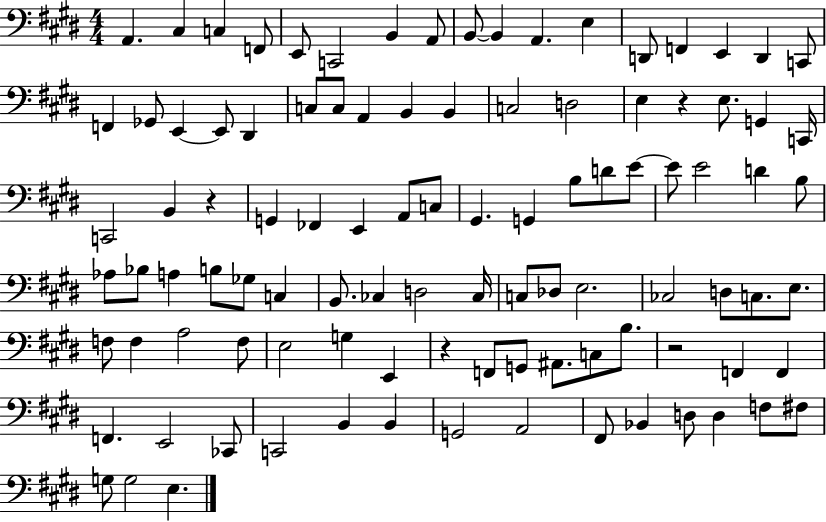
A2/q. C#3/q C3/q F2/e E2/e C2/h B2/q A2/e B2/e B2/q A2/q. E3/q D2/e F2/q E2/q D2/q C2/e F2/q Gb2/e E2/q E2/e D#2/q C3/e C3/e A2/q B2/q B2/q C3/h D3/h E3/q R/q E3/e. G2/q C2/s C2/h B2/q R/q G2/q Fb2/q E2/q A2/e C3/e G#2/q. G2/q B3/e D4/e E4/e E4/e E4/h D4/q B3/e Ab3/e Bb3/e A3/q B3/e Gb3/e C3/q B2/e. Cb3/q D3/h Cb3/s C3/e Db3/e E3/h. Cb3/h D3/e C3/e. E3/e. F3/e F3/q A3/h F3/e E3/h G3/q E2/q R/q F2/e G2/e A#2/e. C3/e B3/e. R/h F2/q F2/q F2/q. E2/h Cb2/e C2/h B2/q B2/q G2/h A2/h F#2/e Bb2/q D3/e D3/q F3/e F#3/e G3/e G3/h E3/q.